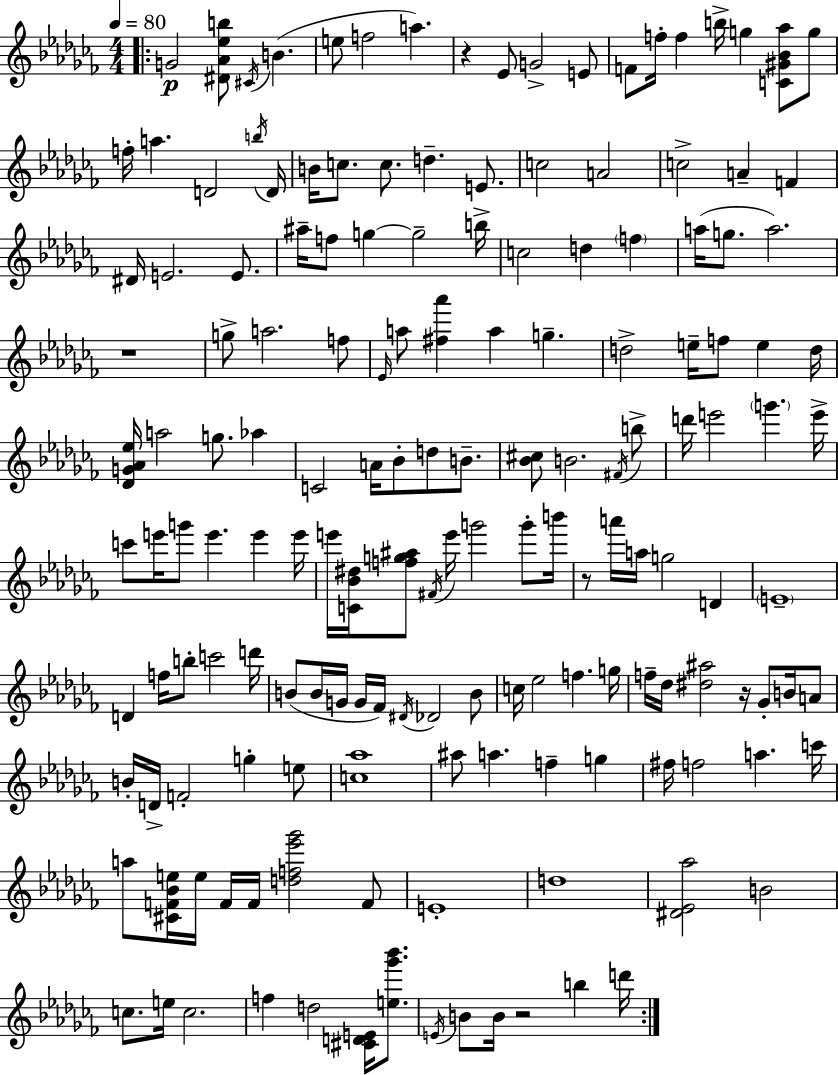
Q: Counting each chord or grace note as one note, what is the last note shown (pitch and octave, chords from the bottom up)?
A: D6